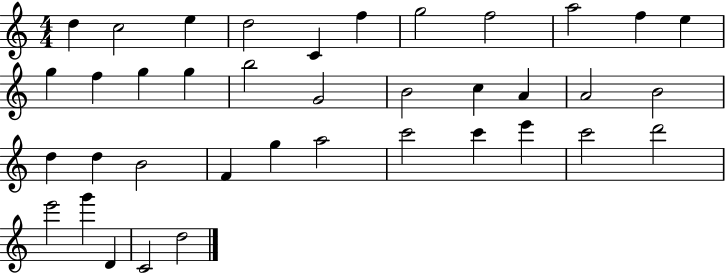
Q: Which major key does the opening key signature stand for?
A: C major